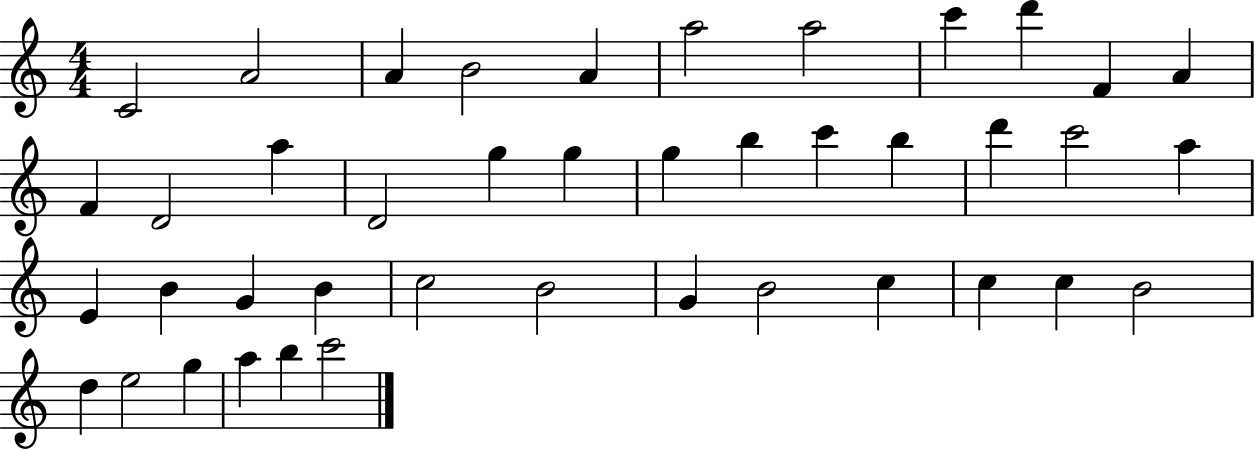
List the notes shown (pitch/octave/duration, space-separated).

C4/h A4/h A4/q B4/h A4/q A5/h A5/h C6/q D6/q F4/q A4/q F4/q D4/h A5/q D4/h G5/q G5/q G5/q B5/q C6/q B5/q D6/q C6/h A5/q E4/q B4/q G4/q B4/q C5/h B4/h G4/q B4/h C5/q C5/q C5/q B4/h D5/q E5/h G5/q A5/q B5/q C6/h